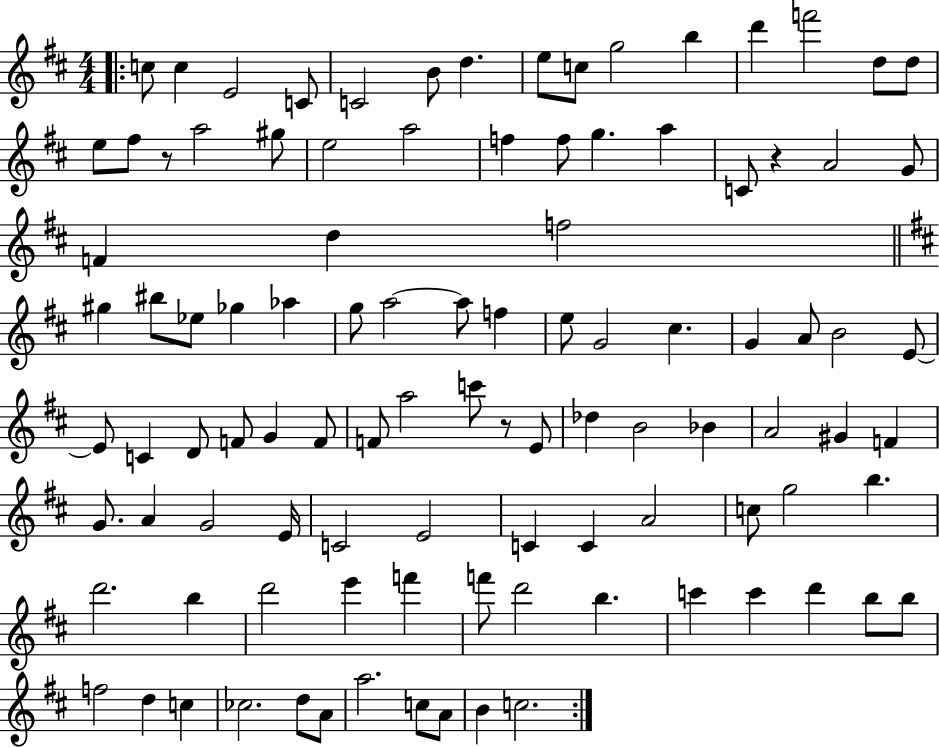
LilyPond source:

{
  \clef treble
  \numericTimeSignature
  \time 4/4
  \key d \major
  \repeat volta 2 { \bar ".|:" c''8 c''4 e'2 c'8 | c'2 b'8 d''4. | e''8 c''8 g''2 b''4 | d'''4 f'''2 d''8 d''8 | \break e''8 fis''8 r8 a''2 gis''8 | e''2 a''2 | f''4 f''8 g''4. a''4 | c'8 r4 a'2 g'8 | \break f'4 d''4 f''2 | \bar "||" \break \key d \major gis''4 bis''8 ees''8 ges''4 aes''4 | g''8 a''2~ a''8 f''4 | e''8 g'2 cis''4. | g'4 a'8 b'2 e'8~ | \break e'8 c'4 d'8 f'8 g'4 f'8 | f'8 a''2 c'''8 r8 e'8 | des''4 b'2 bes'4 | a'2 gis'4 f'4 | \break g'8. a'4 g'2 e'16 | c'2 e'2 | c'4 c'4 a'2 | c''8 g''2 b''4. | \break d'''2. b''4 | d'''2 e'''4 f'''4 | f'''8 d'''2 b''4. | c'''4 c'''4 d'''4 b''8 b''8 | \break f''2 d''4 c''4 | ces''2. d''8 a'8 | a''2. c''8 a'8 | b'4 c''2. | \break }
}